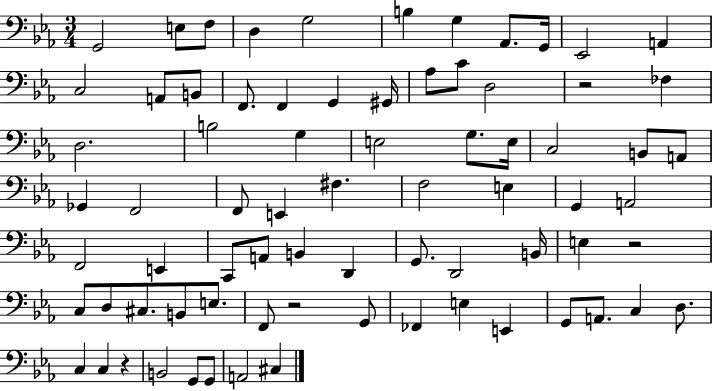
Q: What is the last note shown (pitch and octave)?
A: C#3